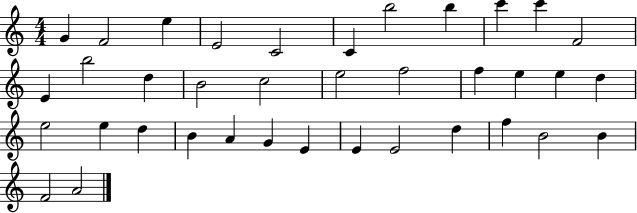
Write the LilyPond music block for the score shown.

{
  \clef treble
  \numericTimeSignature
  \time 4/4
  \key c \major
  g'4 f'2 e''4 | e'2 c'2 | c'4 b''2 b''4 | c'''4 c'''4 f'2 | \break e'4 b''2 d''4 | b'2 c''2 | e''2 f''2 | f''4 e''4 e''4 d''4 | \break e''2 e''4 d''4 | b'4 a'4 g'4 e'4 | e'4 e'2 d''4 | f''4 b'2 b'4 | \break f'2 a'2 | \bar "|."
}